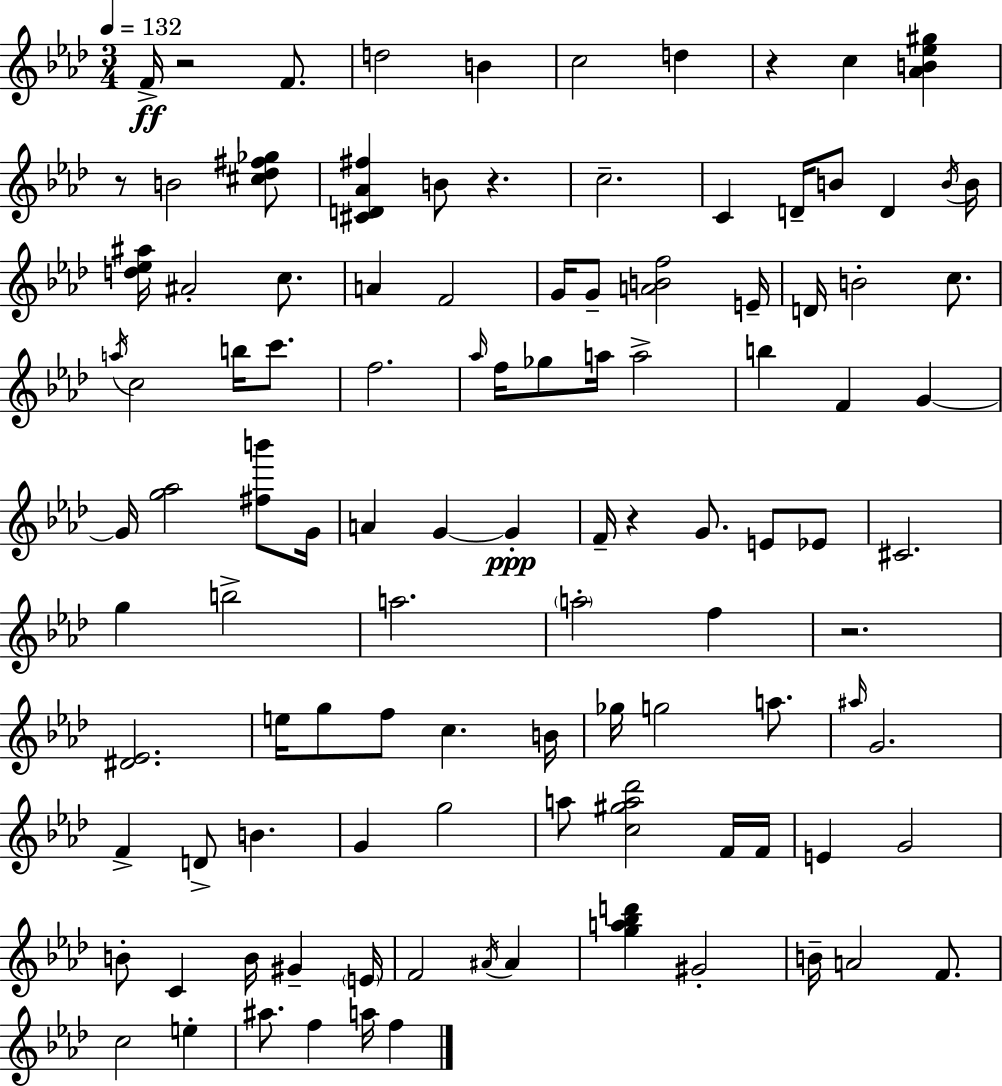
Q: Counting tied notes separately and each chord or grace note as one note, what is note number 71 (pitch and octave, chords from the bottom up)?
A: A#5